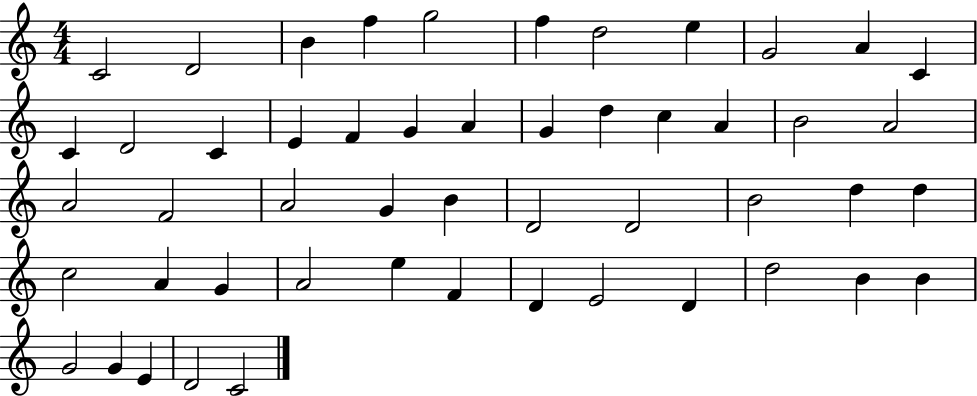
X:1
T:
M:4/4
L:1/8
K:C
C4 D4 | B2 f2 g4 | f2 d4 e2 | G4 A2 C2 |
C2 D4 C2 | E2 F2 G2 A2 | G2 d2 c2 A2 | B4 A4 |
A4 F4 | A4 G2 B2 | D4 D4 | B4 d2 d2 |
c4 A2 G2 | A4 e2 F2 | D2 E4 D2 | d4 B2 B2 |
G4 G2 E2 | D4 C4 |]